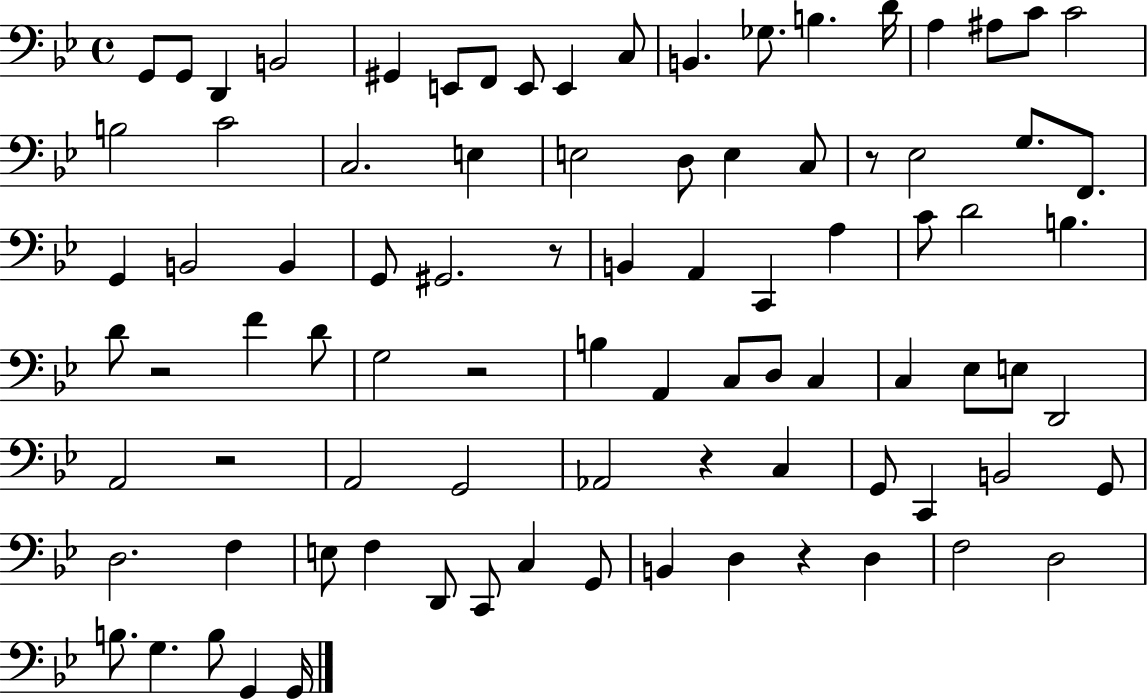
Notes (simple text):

G2/e G2/e D2/q B2/h G#2/q E2/e F2/e E2/e E2/q C3/e B2/q. Gb3/e. B3/q. D4/s A3/q A#3/e C4/e C4/h B3/h C4/h C3/h. E3/q E3/h D3/e E3/q C3/e R/e Eb3/h G3/e. F2/e. G2/q B2/h B2/q G2/e G#2/h. R/e B2/q A2/q C2/q A3/q C4/e D4/h B3/q. D4/e R/h F4/q D4/e G3/h R/h B3/q A2/q C3/e D3/e C3/q C3/q Eb3/e E3/e D2/h A2/h R/h A2/h G2/h Ab2/h R/q C3/q G2/e C2/q B2/h G2/e D3/h. F3/q E3/e F3/q D2/e C2/e C3/q G2/e B2/q D3/q R/q D3/q F3/h D3/h B3/e. G3/q. B3/e G2/q G2/s